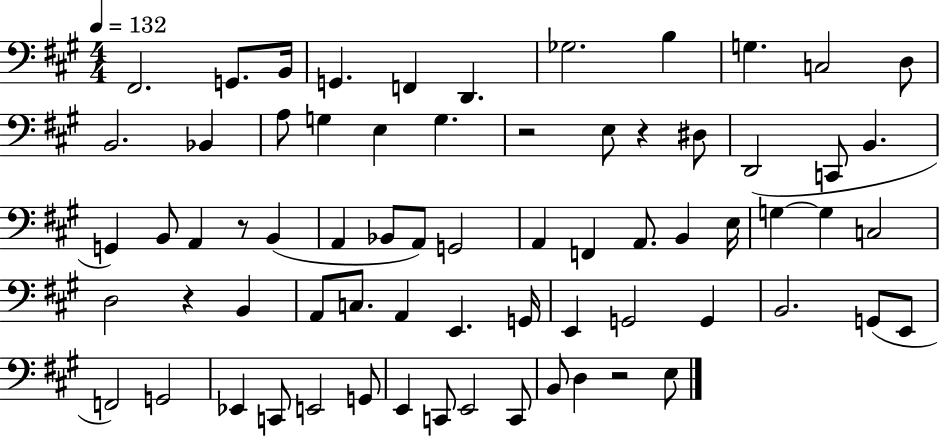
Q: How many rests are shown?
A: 5